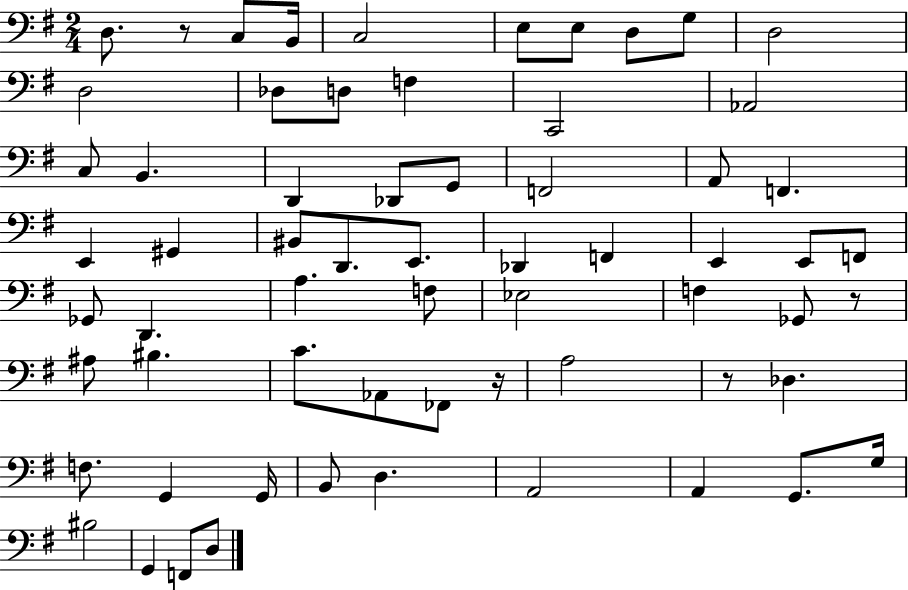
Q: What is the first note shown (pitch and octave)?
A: D3